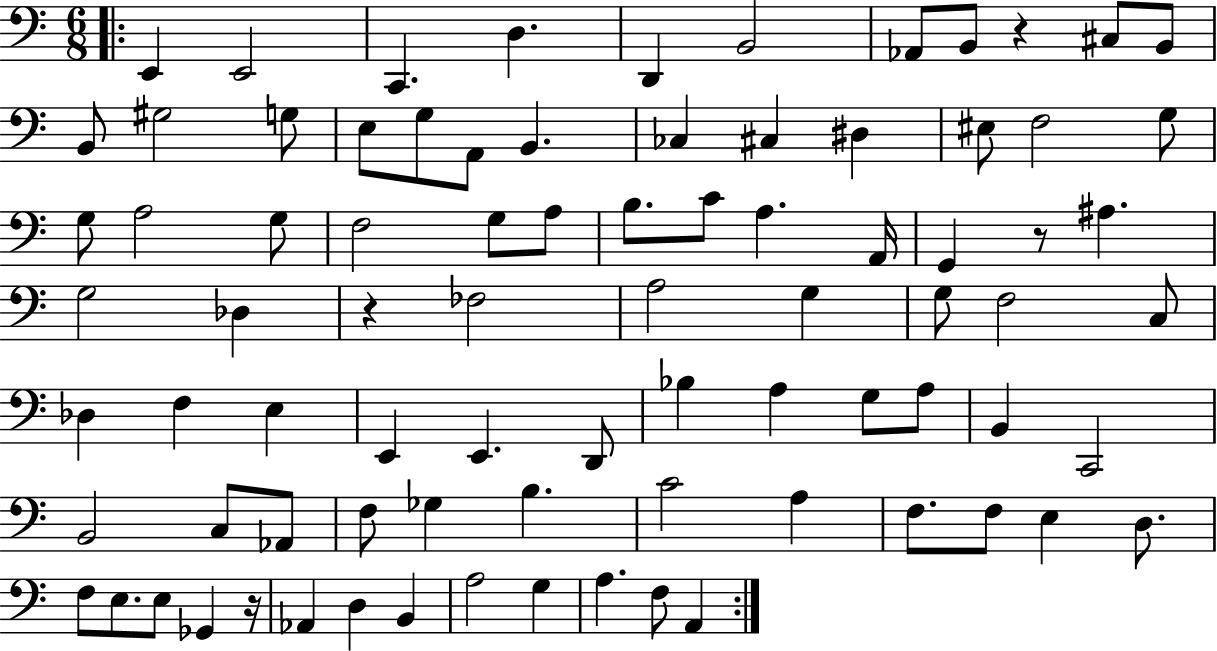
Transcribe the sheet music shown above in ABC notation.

X:1
T:
M:6/8
L:1/8
K:C clef=bass
|: E,,2 E,,4 | C,,3 D,3 | D,,2 B,,4 | _A,, B,, z2 ^C, B,, |
B,, ^G,4 =G, | E, G, A,, B,,3 | _C,2 ^C,2 ^D,2 | ^E, F,4 G, |
G, A,4 G, | F,4 G, A, | B,3/2 C A,3 A,,/2 | G,,2 z ^A,3 |
G,4 _D,2 | z2 _F,4 | A,4 G,2 | G, F,4 C, |
_D,2 F,2 E,2 | E,,2 E,,3 D,, | _B,2 A,2 G, A, | B,,2 C,,4 |
B,,4 C, _A,, | F, _G,2 B,3 | C4 A,2 | F,3/2 F, E,2 D,3/2 |
F, E,3/2 E, _G,,2 z/2 | _A,,2 D,2 B,,2 | A,4 G,2 | A,3 F, A,,2 :|